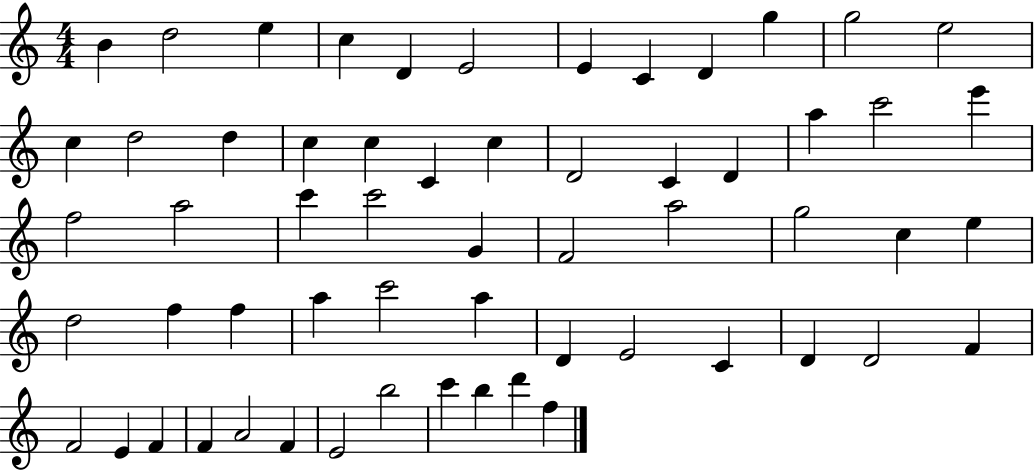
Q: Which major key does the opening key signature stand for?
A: C major